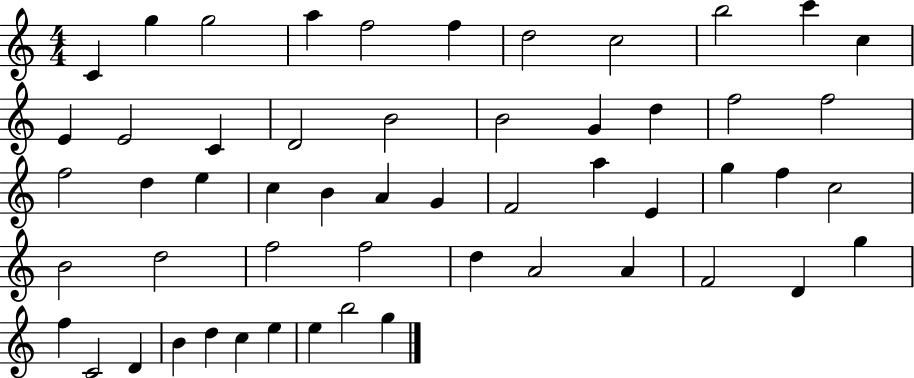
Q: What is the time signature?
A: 4/4